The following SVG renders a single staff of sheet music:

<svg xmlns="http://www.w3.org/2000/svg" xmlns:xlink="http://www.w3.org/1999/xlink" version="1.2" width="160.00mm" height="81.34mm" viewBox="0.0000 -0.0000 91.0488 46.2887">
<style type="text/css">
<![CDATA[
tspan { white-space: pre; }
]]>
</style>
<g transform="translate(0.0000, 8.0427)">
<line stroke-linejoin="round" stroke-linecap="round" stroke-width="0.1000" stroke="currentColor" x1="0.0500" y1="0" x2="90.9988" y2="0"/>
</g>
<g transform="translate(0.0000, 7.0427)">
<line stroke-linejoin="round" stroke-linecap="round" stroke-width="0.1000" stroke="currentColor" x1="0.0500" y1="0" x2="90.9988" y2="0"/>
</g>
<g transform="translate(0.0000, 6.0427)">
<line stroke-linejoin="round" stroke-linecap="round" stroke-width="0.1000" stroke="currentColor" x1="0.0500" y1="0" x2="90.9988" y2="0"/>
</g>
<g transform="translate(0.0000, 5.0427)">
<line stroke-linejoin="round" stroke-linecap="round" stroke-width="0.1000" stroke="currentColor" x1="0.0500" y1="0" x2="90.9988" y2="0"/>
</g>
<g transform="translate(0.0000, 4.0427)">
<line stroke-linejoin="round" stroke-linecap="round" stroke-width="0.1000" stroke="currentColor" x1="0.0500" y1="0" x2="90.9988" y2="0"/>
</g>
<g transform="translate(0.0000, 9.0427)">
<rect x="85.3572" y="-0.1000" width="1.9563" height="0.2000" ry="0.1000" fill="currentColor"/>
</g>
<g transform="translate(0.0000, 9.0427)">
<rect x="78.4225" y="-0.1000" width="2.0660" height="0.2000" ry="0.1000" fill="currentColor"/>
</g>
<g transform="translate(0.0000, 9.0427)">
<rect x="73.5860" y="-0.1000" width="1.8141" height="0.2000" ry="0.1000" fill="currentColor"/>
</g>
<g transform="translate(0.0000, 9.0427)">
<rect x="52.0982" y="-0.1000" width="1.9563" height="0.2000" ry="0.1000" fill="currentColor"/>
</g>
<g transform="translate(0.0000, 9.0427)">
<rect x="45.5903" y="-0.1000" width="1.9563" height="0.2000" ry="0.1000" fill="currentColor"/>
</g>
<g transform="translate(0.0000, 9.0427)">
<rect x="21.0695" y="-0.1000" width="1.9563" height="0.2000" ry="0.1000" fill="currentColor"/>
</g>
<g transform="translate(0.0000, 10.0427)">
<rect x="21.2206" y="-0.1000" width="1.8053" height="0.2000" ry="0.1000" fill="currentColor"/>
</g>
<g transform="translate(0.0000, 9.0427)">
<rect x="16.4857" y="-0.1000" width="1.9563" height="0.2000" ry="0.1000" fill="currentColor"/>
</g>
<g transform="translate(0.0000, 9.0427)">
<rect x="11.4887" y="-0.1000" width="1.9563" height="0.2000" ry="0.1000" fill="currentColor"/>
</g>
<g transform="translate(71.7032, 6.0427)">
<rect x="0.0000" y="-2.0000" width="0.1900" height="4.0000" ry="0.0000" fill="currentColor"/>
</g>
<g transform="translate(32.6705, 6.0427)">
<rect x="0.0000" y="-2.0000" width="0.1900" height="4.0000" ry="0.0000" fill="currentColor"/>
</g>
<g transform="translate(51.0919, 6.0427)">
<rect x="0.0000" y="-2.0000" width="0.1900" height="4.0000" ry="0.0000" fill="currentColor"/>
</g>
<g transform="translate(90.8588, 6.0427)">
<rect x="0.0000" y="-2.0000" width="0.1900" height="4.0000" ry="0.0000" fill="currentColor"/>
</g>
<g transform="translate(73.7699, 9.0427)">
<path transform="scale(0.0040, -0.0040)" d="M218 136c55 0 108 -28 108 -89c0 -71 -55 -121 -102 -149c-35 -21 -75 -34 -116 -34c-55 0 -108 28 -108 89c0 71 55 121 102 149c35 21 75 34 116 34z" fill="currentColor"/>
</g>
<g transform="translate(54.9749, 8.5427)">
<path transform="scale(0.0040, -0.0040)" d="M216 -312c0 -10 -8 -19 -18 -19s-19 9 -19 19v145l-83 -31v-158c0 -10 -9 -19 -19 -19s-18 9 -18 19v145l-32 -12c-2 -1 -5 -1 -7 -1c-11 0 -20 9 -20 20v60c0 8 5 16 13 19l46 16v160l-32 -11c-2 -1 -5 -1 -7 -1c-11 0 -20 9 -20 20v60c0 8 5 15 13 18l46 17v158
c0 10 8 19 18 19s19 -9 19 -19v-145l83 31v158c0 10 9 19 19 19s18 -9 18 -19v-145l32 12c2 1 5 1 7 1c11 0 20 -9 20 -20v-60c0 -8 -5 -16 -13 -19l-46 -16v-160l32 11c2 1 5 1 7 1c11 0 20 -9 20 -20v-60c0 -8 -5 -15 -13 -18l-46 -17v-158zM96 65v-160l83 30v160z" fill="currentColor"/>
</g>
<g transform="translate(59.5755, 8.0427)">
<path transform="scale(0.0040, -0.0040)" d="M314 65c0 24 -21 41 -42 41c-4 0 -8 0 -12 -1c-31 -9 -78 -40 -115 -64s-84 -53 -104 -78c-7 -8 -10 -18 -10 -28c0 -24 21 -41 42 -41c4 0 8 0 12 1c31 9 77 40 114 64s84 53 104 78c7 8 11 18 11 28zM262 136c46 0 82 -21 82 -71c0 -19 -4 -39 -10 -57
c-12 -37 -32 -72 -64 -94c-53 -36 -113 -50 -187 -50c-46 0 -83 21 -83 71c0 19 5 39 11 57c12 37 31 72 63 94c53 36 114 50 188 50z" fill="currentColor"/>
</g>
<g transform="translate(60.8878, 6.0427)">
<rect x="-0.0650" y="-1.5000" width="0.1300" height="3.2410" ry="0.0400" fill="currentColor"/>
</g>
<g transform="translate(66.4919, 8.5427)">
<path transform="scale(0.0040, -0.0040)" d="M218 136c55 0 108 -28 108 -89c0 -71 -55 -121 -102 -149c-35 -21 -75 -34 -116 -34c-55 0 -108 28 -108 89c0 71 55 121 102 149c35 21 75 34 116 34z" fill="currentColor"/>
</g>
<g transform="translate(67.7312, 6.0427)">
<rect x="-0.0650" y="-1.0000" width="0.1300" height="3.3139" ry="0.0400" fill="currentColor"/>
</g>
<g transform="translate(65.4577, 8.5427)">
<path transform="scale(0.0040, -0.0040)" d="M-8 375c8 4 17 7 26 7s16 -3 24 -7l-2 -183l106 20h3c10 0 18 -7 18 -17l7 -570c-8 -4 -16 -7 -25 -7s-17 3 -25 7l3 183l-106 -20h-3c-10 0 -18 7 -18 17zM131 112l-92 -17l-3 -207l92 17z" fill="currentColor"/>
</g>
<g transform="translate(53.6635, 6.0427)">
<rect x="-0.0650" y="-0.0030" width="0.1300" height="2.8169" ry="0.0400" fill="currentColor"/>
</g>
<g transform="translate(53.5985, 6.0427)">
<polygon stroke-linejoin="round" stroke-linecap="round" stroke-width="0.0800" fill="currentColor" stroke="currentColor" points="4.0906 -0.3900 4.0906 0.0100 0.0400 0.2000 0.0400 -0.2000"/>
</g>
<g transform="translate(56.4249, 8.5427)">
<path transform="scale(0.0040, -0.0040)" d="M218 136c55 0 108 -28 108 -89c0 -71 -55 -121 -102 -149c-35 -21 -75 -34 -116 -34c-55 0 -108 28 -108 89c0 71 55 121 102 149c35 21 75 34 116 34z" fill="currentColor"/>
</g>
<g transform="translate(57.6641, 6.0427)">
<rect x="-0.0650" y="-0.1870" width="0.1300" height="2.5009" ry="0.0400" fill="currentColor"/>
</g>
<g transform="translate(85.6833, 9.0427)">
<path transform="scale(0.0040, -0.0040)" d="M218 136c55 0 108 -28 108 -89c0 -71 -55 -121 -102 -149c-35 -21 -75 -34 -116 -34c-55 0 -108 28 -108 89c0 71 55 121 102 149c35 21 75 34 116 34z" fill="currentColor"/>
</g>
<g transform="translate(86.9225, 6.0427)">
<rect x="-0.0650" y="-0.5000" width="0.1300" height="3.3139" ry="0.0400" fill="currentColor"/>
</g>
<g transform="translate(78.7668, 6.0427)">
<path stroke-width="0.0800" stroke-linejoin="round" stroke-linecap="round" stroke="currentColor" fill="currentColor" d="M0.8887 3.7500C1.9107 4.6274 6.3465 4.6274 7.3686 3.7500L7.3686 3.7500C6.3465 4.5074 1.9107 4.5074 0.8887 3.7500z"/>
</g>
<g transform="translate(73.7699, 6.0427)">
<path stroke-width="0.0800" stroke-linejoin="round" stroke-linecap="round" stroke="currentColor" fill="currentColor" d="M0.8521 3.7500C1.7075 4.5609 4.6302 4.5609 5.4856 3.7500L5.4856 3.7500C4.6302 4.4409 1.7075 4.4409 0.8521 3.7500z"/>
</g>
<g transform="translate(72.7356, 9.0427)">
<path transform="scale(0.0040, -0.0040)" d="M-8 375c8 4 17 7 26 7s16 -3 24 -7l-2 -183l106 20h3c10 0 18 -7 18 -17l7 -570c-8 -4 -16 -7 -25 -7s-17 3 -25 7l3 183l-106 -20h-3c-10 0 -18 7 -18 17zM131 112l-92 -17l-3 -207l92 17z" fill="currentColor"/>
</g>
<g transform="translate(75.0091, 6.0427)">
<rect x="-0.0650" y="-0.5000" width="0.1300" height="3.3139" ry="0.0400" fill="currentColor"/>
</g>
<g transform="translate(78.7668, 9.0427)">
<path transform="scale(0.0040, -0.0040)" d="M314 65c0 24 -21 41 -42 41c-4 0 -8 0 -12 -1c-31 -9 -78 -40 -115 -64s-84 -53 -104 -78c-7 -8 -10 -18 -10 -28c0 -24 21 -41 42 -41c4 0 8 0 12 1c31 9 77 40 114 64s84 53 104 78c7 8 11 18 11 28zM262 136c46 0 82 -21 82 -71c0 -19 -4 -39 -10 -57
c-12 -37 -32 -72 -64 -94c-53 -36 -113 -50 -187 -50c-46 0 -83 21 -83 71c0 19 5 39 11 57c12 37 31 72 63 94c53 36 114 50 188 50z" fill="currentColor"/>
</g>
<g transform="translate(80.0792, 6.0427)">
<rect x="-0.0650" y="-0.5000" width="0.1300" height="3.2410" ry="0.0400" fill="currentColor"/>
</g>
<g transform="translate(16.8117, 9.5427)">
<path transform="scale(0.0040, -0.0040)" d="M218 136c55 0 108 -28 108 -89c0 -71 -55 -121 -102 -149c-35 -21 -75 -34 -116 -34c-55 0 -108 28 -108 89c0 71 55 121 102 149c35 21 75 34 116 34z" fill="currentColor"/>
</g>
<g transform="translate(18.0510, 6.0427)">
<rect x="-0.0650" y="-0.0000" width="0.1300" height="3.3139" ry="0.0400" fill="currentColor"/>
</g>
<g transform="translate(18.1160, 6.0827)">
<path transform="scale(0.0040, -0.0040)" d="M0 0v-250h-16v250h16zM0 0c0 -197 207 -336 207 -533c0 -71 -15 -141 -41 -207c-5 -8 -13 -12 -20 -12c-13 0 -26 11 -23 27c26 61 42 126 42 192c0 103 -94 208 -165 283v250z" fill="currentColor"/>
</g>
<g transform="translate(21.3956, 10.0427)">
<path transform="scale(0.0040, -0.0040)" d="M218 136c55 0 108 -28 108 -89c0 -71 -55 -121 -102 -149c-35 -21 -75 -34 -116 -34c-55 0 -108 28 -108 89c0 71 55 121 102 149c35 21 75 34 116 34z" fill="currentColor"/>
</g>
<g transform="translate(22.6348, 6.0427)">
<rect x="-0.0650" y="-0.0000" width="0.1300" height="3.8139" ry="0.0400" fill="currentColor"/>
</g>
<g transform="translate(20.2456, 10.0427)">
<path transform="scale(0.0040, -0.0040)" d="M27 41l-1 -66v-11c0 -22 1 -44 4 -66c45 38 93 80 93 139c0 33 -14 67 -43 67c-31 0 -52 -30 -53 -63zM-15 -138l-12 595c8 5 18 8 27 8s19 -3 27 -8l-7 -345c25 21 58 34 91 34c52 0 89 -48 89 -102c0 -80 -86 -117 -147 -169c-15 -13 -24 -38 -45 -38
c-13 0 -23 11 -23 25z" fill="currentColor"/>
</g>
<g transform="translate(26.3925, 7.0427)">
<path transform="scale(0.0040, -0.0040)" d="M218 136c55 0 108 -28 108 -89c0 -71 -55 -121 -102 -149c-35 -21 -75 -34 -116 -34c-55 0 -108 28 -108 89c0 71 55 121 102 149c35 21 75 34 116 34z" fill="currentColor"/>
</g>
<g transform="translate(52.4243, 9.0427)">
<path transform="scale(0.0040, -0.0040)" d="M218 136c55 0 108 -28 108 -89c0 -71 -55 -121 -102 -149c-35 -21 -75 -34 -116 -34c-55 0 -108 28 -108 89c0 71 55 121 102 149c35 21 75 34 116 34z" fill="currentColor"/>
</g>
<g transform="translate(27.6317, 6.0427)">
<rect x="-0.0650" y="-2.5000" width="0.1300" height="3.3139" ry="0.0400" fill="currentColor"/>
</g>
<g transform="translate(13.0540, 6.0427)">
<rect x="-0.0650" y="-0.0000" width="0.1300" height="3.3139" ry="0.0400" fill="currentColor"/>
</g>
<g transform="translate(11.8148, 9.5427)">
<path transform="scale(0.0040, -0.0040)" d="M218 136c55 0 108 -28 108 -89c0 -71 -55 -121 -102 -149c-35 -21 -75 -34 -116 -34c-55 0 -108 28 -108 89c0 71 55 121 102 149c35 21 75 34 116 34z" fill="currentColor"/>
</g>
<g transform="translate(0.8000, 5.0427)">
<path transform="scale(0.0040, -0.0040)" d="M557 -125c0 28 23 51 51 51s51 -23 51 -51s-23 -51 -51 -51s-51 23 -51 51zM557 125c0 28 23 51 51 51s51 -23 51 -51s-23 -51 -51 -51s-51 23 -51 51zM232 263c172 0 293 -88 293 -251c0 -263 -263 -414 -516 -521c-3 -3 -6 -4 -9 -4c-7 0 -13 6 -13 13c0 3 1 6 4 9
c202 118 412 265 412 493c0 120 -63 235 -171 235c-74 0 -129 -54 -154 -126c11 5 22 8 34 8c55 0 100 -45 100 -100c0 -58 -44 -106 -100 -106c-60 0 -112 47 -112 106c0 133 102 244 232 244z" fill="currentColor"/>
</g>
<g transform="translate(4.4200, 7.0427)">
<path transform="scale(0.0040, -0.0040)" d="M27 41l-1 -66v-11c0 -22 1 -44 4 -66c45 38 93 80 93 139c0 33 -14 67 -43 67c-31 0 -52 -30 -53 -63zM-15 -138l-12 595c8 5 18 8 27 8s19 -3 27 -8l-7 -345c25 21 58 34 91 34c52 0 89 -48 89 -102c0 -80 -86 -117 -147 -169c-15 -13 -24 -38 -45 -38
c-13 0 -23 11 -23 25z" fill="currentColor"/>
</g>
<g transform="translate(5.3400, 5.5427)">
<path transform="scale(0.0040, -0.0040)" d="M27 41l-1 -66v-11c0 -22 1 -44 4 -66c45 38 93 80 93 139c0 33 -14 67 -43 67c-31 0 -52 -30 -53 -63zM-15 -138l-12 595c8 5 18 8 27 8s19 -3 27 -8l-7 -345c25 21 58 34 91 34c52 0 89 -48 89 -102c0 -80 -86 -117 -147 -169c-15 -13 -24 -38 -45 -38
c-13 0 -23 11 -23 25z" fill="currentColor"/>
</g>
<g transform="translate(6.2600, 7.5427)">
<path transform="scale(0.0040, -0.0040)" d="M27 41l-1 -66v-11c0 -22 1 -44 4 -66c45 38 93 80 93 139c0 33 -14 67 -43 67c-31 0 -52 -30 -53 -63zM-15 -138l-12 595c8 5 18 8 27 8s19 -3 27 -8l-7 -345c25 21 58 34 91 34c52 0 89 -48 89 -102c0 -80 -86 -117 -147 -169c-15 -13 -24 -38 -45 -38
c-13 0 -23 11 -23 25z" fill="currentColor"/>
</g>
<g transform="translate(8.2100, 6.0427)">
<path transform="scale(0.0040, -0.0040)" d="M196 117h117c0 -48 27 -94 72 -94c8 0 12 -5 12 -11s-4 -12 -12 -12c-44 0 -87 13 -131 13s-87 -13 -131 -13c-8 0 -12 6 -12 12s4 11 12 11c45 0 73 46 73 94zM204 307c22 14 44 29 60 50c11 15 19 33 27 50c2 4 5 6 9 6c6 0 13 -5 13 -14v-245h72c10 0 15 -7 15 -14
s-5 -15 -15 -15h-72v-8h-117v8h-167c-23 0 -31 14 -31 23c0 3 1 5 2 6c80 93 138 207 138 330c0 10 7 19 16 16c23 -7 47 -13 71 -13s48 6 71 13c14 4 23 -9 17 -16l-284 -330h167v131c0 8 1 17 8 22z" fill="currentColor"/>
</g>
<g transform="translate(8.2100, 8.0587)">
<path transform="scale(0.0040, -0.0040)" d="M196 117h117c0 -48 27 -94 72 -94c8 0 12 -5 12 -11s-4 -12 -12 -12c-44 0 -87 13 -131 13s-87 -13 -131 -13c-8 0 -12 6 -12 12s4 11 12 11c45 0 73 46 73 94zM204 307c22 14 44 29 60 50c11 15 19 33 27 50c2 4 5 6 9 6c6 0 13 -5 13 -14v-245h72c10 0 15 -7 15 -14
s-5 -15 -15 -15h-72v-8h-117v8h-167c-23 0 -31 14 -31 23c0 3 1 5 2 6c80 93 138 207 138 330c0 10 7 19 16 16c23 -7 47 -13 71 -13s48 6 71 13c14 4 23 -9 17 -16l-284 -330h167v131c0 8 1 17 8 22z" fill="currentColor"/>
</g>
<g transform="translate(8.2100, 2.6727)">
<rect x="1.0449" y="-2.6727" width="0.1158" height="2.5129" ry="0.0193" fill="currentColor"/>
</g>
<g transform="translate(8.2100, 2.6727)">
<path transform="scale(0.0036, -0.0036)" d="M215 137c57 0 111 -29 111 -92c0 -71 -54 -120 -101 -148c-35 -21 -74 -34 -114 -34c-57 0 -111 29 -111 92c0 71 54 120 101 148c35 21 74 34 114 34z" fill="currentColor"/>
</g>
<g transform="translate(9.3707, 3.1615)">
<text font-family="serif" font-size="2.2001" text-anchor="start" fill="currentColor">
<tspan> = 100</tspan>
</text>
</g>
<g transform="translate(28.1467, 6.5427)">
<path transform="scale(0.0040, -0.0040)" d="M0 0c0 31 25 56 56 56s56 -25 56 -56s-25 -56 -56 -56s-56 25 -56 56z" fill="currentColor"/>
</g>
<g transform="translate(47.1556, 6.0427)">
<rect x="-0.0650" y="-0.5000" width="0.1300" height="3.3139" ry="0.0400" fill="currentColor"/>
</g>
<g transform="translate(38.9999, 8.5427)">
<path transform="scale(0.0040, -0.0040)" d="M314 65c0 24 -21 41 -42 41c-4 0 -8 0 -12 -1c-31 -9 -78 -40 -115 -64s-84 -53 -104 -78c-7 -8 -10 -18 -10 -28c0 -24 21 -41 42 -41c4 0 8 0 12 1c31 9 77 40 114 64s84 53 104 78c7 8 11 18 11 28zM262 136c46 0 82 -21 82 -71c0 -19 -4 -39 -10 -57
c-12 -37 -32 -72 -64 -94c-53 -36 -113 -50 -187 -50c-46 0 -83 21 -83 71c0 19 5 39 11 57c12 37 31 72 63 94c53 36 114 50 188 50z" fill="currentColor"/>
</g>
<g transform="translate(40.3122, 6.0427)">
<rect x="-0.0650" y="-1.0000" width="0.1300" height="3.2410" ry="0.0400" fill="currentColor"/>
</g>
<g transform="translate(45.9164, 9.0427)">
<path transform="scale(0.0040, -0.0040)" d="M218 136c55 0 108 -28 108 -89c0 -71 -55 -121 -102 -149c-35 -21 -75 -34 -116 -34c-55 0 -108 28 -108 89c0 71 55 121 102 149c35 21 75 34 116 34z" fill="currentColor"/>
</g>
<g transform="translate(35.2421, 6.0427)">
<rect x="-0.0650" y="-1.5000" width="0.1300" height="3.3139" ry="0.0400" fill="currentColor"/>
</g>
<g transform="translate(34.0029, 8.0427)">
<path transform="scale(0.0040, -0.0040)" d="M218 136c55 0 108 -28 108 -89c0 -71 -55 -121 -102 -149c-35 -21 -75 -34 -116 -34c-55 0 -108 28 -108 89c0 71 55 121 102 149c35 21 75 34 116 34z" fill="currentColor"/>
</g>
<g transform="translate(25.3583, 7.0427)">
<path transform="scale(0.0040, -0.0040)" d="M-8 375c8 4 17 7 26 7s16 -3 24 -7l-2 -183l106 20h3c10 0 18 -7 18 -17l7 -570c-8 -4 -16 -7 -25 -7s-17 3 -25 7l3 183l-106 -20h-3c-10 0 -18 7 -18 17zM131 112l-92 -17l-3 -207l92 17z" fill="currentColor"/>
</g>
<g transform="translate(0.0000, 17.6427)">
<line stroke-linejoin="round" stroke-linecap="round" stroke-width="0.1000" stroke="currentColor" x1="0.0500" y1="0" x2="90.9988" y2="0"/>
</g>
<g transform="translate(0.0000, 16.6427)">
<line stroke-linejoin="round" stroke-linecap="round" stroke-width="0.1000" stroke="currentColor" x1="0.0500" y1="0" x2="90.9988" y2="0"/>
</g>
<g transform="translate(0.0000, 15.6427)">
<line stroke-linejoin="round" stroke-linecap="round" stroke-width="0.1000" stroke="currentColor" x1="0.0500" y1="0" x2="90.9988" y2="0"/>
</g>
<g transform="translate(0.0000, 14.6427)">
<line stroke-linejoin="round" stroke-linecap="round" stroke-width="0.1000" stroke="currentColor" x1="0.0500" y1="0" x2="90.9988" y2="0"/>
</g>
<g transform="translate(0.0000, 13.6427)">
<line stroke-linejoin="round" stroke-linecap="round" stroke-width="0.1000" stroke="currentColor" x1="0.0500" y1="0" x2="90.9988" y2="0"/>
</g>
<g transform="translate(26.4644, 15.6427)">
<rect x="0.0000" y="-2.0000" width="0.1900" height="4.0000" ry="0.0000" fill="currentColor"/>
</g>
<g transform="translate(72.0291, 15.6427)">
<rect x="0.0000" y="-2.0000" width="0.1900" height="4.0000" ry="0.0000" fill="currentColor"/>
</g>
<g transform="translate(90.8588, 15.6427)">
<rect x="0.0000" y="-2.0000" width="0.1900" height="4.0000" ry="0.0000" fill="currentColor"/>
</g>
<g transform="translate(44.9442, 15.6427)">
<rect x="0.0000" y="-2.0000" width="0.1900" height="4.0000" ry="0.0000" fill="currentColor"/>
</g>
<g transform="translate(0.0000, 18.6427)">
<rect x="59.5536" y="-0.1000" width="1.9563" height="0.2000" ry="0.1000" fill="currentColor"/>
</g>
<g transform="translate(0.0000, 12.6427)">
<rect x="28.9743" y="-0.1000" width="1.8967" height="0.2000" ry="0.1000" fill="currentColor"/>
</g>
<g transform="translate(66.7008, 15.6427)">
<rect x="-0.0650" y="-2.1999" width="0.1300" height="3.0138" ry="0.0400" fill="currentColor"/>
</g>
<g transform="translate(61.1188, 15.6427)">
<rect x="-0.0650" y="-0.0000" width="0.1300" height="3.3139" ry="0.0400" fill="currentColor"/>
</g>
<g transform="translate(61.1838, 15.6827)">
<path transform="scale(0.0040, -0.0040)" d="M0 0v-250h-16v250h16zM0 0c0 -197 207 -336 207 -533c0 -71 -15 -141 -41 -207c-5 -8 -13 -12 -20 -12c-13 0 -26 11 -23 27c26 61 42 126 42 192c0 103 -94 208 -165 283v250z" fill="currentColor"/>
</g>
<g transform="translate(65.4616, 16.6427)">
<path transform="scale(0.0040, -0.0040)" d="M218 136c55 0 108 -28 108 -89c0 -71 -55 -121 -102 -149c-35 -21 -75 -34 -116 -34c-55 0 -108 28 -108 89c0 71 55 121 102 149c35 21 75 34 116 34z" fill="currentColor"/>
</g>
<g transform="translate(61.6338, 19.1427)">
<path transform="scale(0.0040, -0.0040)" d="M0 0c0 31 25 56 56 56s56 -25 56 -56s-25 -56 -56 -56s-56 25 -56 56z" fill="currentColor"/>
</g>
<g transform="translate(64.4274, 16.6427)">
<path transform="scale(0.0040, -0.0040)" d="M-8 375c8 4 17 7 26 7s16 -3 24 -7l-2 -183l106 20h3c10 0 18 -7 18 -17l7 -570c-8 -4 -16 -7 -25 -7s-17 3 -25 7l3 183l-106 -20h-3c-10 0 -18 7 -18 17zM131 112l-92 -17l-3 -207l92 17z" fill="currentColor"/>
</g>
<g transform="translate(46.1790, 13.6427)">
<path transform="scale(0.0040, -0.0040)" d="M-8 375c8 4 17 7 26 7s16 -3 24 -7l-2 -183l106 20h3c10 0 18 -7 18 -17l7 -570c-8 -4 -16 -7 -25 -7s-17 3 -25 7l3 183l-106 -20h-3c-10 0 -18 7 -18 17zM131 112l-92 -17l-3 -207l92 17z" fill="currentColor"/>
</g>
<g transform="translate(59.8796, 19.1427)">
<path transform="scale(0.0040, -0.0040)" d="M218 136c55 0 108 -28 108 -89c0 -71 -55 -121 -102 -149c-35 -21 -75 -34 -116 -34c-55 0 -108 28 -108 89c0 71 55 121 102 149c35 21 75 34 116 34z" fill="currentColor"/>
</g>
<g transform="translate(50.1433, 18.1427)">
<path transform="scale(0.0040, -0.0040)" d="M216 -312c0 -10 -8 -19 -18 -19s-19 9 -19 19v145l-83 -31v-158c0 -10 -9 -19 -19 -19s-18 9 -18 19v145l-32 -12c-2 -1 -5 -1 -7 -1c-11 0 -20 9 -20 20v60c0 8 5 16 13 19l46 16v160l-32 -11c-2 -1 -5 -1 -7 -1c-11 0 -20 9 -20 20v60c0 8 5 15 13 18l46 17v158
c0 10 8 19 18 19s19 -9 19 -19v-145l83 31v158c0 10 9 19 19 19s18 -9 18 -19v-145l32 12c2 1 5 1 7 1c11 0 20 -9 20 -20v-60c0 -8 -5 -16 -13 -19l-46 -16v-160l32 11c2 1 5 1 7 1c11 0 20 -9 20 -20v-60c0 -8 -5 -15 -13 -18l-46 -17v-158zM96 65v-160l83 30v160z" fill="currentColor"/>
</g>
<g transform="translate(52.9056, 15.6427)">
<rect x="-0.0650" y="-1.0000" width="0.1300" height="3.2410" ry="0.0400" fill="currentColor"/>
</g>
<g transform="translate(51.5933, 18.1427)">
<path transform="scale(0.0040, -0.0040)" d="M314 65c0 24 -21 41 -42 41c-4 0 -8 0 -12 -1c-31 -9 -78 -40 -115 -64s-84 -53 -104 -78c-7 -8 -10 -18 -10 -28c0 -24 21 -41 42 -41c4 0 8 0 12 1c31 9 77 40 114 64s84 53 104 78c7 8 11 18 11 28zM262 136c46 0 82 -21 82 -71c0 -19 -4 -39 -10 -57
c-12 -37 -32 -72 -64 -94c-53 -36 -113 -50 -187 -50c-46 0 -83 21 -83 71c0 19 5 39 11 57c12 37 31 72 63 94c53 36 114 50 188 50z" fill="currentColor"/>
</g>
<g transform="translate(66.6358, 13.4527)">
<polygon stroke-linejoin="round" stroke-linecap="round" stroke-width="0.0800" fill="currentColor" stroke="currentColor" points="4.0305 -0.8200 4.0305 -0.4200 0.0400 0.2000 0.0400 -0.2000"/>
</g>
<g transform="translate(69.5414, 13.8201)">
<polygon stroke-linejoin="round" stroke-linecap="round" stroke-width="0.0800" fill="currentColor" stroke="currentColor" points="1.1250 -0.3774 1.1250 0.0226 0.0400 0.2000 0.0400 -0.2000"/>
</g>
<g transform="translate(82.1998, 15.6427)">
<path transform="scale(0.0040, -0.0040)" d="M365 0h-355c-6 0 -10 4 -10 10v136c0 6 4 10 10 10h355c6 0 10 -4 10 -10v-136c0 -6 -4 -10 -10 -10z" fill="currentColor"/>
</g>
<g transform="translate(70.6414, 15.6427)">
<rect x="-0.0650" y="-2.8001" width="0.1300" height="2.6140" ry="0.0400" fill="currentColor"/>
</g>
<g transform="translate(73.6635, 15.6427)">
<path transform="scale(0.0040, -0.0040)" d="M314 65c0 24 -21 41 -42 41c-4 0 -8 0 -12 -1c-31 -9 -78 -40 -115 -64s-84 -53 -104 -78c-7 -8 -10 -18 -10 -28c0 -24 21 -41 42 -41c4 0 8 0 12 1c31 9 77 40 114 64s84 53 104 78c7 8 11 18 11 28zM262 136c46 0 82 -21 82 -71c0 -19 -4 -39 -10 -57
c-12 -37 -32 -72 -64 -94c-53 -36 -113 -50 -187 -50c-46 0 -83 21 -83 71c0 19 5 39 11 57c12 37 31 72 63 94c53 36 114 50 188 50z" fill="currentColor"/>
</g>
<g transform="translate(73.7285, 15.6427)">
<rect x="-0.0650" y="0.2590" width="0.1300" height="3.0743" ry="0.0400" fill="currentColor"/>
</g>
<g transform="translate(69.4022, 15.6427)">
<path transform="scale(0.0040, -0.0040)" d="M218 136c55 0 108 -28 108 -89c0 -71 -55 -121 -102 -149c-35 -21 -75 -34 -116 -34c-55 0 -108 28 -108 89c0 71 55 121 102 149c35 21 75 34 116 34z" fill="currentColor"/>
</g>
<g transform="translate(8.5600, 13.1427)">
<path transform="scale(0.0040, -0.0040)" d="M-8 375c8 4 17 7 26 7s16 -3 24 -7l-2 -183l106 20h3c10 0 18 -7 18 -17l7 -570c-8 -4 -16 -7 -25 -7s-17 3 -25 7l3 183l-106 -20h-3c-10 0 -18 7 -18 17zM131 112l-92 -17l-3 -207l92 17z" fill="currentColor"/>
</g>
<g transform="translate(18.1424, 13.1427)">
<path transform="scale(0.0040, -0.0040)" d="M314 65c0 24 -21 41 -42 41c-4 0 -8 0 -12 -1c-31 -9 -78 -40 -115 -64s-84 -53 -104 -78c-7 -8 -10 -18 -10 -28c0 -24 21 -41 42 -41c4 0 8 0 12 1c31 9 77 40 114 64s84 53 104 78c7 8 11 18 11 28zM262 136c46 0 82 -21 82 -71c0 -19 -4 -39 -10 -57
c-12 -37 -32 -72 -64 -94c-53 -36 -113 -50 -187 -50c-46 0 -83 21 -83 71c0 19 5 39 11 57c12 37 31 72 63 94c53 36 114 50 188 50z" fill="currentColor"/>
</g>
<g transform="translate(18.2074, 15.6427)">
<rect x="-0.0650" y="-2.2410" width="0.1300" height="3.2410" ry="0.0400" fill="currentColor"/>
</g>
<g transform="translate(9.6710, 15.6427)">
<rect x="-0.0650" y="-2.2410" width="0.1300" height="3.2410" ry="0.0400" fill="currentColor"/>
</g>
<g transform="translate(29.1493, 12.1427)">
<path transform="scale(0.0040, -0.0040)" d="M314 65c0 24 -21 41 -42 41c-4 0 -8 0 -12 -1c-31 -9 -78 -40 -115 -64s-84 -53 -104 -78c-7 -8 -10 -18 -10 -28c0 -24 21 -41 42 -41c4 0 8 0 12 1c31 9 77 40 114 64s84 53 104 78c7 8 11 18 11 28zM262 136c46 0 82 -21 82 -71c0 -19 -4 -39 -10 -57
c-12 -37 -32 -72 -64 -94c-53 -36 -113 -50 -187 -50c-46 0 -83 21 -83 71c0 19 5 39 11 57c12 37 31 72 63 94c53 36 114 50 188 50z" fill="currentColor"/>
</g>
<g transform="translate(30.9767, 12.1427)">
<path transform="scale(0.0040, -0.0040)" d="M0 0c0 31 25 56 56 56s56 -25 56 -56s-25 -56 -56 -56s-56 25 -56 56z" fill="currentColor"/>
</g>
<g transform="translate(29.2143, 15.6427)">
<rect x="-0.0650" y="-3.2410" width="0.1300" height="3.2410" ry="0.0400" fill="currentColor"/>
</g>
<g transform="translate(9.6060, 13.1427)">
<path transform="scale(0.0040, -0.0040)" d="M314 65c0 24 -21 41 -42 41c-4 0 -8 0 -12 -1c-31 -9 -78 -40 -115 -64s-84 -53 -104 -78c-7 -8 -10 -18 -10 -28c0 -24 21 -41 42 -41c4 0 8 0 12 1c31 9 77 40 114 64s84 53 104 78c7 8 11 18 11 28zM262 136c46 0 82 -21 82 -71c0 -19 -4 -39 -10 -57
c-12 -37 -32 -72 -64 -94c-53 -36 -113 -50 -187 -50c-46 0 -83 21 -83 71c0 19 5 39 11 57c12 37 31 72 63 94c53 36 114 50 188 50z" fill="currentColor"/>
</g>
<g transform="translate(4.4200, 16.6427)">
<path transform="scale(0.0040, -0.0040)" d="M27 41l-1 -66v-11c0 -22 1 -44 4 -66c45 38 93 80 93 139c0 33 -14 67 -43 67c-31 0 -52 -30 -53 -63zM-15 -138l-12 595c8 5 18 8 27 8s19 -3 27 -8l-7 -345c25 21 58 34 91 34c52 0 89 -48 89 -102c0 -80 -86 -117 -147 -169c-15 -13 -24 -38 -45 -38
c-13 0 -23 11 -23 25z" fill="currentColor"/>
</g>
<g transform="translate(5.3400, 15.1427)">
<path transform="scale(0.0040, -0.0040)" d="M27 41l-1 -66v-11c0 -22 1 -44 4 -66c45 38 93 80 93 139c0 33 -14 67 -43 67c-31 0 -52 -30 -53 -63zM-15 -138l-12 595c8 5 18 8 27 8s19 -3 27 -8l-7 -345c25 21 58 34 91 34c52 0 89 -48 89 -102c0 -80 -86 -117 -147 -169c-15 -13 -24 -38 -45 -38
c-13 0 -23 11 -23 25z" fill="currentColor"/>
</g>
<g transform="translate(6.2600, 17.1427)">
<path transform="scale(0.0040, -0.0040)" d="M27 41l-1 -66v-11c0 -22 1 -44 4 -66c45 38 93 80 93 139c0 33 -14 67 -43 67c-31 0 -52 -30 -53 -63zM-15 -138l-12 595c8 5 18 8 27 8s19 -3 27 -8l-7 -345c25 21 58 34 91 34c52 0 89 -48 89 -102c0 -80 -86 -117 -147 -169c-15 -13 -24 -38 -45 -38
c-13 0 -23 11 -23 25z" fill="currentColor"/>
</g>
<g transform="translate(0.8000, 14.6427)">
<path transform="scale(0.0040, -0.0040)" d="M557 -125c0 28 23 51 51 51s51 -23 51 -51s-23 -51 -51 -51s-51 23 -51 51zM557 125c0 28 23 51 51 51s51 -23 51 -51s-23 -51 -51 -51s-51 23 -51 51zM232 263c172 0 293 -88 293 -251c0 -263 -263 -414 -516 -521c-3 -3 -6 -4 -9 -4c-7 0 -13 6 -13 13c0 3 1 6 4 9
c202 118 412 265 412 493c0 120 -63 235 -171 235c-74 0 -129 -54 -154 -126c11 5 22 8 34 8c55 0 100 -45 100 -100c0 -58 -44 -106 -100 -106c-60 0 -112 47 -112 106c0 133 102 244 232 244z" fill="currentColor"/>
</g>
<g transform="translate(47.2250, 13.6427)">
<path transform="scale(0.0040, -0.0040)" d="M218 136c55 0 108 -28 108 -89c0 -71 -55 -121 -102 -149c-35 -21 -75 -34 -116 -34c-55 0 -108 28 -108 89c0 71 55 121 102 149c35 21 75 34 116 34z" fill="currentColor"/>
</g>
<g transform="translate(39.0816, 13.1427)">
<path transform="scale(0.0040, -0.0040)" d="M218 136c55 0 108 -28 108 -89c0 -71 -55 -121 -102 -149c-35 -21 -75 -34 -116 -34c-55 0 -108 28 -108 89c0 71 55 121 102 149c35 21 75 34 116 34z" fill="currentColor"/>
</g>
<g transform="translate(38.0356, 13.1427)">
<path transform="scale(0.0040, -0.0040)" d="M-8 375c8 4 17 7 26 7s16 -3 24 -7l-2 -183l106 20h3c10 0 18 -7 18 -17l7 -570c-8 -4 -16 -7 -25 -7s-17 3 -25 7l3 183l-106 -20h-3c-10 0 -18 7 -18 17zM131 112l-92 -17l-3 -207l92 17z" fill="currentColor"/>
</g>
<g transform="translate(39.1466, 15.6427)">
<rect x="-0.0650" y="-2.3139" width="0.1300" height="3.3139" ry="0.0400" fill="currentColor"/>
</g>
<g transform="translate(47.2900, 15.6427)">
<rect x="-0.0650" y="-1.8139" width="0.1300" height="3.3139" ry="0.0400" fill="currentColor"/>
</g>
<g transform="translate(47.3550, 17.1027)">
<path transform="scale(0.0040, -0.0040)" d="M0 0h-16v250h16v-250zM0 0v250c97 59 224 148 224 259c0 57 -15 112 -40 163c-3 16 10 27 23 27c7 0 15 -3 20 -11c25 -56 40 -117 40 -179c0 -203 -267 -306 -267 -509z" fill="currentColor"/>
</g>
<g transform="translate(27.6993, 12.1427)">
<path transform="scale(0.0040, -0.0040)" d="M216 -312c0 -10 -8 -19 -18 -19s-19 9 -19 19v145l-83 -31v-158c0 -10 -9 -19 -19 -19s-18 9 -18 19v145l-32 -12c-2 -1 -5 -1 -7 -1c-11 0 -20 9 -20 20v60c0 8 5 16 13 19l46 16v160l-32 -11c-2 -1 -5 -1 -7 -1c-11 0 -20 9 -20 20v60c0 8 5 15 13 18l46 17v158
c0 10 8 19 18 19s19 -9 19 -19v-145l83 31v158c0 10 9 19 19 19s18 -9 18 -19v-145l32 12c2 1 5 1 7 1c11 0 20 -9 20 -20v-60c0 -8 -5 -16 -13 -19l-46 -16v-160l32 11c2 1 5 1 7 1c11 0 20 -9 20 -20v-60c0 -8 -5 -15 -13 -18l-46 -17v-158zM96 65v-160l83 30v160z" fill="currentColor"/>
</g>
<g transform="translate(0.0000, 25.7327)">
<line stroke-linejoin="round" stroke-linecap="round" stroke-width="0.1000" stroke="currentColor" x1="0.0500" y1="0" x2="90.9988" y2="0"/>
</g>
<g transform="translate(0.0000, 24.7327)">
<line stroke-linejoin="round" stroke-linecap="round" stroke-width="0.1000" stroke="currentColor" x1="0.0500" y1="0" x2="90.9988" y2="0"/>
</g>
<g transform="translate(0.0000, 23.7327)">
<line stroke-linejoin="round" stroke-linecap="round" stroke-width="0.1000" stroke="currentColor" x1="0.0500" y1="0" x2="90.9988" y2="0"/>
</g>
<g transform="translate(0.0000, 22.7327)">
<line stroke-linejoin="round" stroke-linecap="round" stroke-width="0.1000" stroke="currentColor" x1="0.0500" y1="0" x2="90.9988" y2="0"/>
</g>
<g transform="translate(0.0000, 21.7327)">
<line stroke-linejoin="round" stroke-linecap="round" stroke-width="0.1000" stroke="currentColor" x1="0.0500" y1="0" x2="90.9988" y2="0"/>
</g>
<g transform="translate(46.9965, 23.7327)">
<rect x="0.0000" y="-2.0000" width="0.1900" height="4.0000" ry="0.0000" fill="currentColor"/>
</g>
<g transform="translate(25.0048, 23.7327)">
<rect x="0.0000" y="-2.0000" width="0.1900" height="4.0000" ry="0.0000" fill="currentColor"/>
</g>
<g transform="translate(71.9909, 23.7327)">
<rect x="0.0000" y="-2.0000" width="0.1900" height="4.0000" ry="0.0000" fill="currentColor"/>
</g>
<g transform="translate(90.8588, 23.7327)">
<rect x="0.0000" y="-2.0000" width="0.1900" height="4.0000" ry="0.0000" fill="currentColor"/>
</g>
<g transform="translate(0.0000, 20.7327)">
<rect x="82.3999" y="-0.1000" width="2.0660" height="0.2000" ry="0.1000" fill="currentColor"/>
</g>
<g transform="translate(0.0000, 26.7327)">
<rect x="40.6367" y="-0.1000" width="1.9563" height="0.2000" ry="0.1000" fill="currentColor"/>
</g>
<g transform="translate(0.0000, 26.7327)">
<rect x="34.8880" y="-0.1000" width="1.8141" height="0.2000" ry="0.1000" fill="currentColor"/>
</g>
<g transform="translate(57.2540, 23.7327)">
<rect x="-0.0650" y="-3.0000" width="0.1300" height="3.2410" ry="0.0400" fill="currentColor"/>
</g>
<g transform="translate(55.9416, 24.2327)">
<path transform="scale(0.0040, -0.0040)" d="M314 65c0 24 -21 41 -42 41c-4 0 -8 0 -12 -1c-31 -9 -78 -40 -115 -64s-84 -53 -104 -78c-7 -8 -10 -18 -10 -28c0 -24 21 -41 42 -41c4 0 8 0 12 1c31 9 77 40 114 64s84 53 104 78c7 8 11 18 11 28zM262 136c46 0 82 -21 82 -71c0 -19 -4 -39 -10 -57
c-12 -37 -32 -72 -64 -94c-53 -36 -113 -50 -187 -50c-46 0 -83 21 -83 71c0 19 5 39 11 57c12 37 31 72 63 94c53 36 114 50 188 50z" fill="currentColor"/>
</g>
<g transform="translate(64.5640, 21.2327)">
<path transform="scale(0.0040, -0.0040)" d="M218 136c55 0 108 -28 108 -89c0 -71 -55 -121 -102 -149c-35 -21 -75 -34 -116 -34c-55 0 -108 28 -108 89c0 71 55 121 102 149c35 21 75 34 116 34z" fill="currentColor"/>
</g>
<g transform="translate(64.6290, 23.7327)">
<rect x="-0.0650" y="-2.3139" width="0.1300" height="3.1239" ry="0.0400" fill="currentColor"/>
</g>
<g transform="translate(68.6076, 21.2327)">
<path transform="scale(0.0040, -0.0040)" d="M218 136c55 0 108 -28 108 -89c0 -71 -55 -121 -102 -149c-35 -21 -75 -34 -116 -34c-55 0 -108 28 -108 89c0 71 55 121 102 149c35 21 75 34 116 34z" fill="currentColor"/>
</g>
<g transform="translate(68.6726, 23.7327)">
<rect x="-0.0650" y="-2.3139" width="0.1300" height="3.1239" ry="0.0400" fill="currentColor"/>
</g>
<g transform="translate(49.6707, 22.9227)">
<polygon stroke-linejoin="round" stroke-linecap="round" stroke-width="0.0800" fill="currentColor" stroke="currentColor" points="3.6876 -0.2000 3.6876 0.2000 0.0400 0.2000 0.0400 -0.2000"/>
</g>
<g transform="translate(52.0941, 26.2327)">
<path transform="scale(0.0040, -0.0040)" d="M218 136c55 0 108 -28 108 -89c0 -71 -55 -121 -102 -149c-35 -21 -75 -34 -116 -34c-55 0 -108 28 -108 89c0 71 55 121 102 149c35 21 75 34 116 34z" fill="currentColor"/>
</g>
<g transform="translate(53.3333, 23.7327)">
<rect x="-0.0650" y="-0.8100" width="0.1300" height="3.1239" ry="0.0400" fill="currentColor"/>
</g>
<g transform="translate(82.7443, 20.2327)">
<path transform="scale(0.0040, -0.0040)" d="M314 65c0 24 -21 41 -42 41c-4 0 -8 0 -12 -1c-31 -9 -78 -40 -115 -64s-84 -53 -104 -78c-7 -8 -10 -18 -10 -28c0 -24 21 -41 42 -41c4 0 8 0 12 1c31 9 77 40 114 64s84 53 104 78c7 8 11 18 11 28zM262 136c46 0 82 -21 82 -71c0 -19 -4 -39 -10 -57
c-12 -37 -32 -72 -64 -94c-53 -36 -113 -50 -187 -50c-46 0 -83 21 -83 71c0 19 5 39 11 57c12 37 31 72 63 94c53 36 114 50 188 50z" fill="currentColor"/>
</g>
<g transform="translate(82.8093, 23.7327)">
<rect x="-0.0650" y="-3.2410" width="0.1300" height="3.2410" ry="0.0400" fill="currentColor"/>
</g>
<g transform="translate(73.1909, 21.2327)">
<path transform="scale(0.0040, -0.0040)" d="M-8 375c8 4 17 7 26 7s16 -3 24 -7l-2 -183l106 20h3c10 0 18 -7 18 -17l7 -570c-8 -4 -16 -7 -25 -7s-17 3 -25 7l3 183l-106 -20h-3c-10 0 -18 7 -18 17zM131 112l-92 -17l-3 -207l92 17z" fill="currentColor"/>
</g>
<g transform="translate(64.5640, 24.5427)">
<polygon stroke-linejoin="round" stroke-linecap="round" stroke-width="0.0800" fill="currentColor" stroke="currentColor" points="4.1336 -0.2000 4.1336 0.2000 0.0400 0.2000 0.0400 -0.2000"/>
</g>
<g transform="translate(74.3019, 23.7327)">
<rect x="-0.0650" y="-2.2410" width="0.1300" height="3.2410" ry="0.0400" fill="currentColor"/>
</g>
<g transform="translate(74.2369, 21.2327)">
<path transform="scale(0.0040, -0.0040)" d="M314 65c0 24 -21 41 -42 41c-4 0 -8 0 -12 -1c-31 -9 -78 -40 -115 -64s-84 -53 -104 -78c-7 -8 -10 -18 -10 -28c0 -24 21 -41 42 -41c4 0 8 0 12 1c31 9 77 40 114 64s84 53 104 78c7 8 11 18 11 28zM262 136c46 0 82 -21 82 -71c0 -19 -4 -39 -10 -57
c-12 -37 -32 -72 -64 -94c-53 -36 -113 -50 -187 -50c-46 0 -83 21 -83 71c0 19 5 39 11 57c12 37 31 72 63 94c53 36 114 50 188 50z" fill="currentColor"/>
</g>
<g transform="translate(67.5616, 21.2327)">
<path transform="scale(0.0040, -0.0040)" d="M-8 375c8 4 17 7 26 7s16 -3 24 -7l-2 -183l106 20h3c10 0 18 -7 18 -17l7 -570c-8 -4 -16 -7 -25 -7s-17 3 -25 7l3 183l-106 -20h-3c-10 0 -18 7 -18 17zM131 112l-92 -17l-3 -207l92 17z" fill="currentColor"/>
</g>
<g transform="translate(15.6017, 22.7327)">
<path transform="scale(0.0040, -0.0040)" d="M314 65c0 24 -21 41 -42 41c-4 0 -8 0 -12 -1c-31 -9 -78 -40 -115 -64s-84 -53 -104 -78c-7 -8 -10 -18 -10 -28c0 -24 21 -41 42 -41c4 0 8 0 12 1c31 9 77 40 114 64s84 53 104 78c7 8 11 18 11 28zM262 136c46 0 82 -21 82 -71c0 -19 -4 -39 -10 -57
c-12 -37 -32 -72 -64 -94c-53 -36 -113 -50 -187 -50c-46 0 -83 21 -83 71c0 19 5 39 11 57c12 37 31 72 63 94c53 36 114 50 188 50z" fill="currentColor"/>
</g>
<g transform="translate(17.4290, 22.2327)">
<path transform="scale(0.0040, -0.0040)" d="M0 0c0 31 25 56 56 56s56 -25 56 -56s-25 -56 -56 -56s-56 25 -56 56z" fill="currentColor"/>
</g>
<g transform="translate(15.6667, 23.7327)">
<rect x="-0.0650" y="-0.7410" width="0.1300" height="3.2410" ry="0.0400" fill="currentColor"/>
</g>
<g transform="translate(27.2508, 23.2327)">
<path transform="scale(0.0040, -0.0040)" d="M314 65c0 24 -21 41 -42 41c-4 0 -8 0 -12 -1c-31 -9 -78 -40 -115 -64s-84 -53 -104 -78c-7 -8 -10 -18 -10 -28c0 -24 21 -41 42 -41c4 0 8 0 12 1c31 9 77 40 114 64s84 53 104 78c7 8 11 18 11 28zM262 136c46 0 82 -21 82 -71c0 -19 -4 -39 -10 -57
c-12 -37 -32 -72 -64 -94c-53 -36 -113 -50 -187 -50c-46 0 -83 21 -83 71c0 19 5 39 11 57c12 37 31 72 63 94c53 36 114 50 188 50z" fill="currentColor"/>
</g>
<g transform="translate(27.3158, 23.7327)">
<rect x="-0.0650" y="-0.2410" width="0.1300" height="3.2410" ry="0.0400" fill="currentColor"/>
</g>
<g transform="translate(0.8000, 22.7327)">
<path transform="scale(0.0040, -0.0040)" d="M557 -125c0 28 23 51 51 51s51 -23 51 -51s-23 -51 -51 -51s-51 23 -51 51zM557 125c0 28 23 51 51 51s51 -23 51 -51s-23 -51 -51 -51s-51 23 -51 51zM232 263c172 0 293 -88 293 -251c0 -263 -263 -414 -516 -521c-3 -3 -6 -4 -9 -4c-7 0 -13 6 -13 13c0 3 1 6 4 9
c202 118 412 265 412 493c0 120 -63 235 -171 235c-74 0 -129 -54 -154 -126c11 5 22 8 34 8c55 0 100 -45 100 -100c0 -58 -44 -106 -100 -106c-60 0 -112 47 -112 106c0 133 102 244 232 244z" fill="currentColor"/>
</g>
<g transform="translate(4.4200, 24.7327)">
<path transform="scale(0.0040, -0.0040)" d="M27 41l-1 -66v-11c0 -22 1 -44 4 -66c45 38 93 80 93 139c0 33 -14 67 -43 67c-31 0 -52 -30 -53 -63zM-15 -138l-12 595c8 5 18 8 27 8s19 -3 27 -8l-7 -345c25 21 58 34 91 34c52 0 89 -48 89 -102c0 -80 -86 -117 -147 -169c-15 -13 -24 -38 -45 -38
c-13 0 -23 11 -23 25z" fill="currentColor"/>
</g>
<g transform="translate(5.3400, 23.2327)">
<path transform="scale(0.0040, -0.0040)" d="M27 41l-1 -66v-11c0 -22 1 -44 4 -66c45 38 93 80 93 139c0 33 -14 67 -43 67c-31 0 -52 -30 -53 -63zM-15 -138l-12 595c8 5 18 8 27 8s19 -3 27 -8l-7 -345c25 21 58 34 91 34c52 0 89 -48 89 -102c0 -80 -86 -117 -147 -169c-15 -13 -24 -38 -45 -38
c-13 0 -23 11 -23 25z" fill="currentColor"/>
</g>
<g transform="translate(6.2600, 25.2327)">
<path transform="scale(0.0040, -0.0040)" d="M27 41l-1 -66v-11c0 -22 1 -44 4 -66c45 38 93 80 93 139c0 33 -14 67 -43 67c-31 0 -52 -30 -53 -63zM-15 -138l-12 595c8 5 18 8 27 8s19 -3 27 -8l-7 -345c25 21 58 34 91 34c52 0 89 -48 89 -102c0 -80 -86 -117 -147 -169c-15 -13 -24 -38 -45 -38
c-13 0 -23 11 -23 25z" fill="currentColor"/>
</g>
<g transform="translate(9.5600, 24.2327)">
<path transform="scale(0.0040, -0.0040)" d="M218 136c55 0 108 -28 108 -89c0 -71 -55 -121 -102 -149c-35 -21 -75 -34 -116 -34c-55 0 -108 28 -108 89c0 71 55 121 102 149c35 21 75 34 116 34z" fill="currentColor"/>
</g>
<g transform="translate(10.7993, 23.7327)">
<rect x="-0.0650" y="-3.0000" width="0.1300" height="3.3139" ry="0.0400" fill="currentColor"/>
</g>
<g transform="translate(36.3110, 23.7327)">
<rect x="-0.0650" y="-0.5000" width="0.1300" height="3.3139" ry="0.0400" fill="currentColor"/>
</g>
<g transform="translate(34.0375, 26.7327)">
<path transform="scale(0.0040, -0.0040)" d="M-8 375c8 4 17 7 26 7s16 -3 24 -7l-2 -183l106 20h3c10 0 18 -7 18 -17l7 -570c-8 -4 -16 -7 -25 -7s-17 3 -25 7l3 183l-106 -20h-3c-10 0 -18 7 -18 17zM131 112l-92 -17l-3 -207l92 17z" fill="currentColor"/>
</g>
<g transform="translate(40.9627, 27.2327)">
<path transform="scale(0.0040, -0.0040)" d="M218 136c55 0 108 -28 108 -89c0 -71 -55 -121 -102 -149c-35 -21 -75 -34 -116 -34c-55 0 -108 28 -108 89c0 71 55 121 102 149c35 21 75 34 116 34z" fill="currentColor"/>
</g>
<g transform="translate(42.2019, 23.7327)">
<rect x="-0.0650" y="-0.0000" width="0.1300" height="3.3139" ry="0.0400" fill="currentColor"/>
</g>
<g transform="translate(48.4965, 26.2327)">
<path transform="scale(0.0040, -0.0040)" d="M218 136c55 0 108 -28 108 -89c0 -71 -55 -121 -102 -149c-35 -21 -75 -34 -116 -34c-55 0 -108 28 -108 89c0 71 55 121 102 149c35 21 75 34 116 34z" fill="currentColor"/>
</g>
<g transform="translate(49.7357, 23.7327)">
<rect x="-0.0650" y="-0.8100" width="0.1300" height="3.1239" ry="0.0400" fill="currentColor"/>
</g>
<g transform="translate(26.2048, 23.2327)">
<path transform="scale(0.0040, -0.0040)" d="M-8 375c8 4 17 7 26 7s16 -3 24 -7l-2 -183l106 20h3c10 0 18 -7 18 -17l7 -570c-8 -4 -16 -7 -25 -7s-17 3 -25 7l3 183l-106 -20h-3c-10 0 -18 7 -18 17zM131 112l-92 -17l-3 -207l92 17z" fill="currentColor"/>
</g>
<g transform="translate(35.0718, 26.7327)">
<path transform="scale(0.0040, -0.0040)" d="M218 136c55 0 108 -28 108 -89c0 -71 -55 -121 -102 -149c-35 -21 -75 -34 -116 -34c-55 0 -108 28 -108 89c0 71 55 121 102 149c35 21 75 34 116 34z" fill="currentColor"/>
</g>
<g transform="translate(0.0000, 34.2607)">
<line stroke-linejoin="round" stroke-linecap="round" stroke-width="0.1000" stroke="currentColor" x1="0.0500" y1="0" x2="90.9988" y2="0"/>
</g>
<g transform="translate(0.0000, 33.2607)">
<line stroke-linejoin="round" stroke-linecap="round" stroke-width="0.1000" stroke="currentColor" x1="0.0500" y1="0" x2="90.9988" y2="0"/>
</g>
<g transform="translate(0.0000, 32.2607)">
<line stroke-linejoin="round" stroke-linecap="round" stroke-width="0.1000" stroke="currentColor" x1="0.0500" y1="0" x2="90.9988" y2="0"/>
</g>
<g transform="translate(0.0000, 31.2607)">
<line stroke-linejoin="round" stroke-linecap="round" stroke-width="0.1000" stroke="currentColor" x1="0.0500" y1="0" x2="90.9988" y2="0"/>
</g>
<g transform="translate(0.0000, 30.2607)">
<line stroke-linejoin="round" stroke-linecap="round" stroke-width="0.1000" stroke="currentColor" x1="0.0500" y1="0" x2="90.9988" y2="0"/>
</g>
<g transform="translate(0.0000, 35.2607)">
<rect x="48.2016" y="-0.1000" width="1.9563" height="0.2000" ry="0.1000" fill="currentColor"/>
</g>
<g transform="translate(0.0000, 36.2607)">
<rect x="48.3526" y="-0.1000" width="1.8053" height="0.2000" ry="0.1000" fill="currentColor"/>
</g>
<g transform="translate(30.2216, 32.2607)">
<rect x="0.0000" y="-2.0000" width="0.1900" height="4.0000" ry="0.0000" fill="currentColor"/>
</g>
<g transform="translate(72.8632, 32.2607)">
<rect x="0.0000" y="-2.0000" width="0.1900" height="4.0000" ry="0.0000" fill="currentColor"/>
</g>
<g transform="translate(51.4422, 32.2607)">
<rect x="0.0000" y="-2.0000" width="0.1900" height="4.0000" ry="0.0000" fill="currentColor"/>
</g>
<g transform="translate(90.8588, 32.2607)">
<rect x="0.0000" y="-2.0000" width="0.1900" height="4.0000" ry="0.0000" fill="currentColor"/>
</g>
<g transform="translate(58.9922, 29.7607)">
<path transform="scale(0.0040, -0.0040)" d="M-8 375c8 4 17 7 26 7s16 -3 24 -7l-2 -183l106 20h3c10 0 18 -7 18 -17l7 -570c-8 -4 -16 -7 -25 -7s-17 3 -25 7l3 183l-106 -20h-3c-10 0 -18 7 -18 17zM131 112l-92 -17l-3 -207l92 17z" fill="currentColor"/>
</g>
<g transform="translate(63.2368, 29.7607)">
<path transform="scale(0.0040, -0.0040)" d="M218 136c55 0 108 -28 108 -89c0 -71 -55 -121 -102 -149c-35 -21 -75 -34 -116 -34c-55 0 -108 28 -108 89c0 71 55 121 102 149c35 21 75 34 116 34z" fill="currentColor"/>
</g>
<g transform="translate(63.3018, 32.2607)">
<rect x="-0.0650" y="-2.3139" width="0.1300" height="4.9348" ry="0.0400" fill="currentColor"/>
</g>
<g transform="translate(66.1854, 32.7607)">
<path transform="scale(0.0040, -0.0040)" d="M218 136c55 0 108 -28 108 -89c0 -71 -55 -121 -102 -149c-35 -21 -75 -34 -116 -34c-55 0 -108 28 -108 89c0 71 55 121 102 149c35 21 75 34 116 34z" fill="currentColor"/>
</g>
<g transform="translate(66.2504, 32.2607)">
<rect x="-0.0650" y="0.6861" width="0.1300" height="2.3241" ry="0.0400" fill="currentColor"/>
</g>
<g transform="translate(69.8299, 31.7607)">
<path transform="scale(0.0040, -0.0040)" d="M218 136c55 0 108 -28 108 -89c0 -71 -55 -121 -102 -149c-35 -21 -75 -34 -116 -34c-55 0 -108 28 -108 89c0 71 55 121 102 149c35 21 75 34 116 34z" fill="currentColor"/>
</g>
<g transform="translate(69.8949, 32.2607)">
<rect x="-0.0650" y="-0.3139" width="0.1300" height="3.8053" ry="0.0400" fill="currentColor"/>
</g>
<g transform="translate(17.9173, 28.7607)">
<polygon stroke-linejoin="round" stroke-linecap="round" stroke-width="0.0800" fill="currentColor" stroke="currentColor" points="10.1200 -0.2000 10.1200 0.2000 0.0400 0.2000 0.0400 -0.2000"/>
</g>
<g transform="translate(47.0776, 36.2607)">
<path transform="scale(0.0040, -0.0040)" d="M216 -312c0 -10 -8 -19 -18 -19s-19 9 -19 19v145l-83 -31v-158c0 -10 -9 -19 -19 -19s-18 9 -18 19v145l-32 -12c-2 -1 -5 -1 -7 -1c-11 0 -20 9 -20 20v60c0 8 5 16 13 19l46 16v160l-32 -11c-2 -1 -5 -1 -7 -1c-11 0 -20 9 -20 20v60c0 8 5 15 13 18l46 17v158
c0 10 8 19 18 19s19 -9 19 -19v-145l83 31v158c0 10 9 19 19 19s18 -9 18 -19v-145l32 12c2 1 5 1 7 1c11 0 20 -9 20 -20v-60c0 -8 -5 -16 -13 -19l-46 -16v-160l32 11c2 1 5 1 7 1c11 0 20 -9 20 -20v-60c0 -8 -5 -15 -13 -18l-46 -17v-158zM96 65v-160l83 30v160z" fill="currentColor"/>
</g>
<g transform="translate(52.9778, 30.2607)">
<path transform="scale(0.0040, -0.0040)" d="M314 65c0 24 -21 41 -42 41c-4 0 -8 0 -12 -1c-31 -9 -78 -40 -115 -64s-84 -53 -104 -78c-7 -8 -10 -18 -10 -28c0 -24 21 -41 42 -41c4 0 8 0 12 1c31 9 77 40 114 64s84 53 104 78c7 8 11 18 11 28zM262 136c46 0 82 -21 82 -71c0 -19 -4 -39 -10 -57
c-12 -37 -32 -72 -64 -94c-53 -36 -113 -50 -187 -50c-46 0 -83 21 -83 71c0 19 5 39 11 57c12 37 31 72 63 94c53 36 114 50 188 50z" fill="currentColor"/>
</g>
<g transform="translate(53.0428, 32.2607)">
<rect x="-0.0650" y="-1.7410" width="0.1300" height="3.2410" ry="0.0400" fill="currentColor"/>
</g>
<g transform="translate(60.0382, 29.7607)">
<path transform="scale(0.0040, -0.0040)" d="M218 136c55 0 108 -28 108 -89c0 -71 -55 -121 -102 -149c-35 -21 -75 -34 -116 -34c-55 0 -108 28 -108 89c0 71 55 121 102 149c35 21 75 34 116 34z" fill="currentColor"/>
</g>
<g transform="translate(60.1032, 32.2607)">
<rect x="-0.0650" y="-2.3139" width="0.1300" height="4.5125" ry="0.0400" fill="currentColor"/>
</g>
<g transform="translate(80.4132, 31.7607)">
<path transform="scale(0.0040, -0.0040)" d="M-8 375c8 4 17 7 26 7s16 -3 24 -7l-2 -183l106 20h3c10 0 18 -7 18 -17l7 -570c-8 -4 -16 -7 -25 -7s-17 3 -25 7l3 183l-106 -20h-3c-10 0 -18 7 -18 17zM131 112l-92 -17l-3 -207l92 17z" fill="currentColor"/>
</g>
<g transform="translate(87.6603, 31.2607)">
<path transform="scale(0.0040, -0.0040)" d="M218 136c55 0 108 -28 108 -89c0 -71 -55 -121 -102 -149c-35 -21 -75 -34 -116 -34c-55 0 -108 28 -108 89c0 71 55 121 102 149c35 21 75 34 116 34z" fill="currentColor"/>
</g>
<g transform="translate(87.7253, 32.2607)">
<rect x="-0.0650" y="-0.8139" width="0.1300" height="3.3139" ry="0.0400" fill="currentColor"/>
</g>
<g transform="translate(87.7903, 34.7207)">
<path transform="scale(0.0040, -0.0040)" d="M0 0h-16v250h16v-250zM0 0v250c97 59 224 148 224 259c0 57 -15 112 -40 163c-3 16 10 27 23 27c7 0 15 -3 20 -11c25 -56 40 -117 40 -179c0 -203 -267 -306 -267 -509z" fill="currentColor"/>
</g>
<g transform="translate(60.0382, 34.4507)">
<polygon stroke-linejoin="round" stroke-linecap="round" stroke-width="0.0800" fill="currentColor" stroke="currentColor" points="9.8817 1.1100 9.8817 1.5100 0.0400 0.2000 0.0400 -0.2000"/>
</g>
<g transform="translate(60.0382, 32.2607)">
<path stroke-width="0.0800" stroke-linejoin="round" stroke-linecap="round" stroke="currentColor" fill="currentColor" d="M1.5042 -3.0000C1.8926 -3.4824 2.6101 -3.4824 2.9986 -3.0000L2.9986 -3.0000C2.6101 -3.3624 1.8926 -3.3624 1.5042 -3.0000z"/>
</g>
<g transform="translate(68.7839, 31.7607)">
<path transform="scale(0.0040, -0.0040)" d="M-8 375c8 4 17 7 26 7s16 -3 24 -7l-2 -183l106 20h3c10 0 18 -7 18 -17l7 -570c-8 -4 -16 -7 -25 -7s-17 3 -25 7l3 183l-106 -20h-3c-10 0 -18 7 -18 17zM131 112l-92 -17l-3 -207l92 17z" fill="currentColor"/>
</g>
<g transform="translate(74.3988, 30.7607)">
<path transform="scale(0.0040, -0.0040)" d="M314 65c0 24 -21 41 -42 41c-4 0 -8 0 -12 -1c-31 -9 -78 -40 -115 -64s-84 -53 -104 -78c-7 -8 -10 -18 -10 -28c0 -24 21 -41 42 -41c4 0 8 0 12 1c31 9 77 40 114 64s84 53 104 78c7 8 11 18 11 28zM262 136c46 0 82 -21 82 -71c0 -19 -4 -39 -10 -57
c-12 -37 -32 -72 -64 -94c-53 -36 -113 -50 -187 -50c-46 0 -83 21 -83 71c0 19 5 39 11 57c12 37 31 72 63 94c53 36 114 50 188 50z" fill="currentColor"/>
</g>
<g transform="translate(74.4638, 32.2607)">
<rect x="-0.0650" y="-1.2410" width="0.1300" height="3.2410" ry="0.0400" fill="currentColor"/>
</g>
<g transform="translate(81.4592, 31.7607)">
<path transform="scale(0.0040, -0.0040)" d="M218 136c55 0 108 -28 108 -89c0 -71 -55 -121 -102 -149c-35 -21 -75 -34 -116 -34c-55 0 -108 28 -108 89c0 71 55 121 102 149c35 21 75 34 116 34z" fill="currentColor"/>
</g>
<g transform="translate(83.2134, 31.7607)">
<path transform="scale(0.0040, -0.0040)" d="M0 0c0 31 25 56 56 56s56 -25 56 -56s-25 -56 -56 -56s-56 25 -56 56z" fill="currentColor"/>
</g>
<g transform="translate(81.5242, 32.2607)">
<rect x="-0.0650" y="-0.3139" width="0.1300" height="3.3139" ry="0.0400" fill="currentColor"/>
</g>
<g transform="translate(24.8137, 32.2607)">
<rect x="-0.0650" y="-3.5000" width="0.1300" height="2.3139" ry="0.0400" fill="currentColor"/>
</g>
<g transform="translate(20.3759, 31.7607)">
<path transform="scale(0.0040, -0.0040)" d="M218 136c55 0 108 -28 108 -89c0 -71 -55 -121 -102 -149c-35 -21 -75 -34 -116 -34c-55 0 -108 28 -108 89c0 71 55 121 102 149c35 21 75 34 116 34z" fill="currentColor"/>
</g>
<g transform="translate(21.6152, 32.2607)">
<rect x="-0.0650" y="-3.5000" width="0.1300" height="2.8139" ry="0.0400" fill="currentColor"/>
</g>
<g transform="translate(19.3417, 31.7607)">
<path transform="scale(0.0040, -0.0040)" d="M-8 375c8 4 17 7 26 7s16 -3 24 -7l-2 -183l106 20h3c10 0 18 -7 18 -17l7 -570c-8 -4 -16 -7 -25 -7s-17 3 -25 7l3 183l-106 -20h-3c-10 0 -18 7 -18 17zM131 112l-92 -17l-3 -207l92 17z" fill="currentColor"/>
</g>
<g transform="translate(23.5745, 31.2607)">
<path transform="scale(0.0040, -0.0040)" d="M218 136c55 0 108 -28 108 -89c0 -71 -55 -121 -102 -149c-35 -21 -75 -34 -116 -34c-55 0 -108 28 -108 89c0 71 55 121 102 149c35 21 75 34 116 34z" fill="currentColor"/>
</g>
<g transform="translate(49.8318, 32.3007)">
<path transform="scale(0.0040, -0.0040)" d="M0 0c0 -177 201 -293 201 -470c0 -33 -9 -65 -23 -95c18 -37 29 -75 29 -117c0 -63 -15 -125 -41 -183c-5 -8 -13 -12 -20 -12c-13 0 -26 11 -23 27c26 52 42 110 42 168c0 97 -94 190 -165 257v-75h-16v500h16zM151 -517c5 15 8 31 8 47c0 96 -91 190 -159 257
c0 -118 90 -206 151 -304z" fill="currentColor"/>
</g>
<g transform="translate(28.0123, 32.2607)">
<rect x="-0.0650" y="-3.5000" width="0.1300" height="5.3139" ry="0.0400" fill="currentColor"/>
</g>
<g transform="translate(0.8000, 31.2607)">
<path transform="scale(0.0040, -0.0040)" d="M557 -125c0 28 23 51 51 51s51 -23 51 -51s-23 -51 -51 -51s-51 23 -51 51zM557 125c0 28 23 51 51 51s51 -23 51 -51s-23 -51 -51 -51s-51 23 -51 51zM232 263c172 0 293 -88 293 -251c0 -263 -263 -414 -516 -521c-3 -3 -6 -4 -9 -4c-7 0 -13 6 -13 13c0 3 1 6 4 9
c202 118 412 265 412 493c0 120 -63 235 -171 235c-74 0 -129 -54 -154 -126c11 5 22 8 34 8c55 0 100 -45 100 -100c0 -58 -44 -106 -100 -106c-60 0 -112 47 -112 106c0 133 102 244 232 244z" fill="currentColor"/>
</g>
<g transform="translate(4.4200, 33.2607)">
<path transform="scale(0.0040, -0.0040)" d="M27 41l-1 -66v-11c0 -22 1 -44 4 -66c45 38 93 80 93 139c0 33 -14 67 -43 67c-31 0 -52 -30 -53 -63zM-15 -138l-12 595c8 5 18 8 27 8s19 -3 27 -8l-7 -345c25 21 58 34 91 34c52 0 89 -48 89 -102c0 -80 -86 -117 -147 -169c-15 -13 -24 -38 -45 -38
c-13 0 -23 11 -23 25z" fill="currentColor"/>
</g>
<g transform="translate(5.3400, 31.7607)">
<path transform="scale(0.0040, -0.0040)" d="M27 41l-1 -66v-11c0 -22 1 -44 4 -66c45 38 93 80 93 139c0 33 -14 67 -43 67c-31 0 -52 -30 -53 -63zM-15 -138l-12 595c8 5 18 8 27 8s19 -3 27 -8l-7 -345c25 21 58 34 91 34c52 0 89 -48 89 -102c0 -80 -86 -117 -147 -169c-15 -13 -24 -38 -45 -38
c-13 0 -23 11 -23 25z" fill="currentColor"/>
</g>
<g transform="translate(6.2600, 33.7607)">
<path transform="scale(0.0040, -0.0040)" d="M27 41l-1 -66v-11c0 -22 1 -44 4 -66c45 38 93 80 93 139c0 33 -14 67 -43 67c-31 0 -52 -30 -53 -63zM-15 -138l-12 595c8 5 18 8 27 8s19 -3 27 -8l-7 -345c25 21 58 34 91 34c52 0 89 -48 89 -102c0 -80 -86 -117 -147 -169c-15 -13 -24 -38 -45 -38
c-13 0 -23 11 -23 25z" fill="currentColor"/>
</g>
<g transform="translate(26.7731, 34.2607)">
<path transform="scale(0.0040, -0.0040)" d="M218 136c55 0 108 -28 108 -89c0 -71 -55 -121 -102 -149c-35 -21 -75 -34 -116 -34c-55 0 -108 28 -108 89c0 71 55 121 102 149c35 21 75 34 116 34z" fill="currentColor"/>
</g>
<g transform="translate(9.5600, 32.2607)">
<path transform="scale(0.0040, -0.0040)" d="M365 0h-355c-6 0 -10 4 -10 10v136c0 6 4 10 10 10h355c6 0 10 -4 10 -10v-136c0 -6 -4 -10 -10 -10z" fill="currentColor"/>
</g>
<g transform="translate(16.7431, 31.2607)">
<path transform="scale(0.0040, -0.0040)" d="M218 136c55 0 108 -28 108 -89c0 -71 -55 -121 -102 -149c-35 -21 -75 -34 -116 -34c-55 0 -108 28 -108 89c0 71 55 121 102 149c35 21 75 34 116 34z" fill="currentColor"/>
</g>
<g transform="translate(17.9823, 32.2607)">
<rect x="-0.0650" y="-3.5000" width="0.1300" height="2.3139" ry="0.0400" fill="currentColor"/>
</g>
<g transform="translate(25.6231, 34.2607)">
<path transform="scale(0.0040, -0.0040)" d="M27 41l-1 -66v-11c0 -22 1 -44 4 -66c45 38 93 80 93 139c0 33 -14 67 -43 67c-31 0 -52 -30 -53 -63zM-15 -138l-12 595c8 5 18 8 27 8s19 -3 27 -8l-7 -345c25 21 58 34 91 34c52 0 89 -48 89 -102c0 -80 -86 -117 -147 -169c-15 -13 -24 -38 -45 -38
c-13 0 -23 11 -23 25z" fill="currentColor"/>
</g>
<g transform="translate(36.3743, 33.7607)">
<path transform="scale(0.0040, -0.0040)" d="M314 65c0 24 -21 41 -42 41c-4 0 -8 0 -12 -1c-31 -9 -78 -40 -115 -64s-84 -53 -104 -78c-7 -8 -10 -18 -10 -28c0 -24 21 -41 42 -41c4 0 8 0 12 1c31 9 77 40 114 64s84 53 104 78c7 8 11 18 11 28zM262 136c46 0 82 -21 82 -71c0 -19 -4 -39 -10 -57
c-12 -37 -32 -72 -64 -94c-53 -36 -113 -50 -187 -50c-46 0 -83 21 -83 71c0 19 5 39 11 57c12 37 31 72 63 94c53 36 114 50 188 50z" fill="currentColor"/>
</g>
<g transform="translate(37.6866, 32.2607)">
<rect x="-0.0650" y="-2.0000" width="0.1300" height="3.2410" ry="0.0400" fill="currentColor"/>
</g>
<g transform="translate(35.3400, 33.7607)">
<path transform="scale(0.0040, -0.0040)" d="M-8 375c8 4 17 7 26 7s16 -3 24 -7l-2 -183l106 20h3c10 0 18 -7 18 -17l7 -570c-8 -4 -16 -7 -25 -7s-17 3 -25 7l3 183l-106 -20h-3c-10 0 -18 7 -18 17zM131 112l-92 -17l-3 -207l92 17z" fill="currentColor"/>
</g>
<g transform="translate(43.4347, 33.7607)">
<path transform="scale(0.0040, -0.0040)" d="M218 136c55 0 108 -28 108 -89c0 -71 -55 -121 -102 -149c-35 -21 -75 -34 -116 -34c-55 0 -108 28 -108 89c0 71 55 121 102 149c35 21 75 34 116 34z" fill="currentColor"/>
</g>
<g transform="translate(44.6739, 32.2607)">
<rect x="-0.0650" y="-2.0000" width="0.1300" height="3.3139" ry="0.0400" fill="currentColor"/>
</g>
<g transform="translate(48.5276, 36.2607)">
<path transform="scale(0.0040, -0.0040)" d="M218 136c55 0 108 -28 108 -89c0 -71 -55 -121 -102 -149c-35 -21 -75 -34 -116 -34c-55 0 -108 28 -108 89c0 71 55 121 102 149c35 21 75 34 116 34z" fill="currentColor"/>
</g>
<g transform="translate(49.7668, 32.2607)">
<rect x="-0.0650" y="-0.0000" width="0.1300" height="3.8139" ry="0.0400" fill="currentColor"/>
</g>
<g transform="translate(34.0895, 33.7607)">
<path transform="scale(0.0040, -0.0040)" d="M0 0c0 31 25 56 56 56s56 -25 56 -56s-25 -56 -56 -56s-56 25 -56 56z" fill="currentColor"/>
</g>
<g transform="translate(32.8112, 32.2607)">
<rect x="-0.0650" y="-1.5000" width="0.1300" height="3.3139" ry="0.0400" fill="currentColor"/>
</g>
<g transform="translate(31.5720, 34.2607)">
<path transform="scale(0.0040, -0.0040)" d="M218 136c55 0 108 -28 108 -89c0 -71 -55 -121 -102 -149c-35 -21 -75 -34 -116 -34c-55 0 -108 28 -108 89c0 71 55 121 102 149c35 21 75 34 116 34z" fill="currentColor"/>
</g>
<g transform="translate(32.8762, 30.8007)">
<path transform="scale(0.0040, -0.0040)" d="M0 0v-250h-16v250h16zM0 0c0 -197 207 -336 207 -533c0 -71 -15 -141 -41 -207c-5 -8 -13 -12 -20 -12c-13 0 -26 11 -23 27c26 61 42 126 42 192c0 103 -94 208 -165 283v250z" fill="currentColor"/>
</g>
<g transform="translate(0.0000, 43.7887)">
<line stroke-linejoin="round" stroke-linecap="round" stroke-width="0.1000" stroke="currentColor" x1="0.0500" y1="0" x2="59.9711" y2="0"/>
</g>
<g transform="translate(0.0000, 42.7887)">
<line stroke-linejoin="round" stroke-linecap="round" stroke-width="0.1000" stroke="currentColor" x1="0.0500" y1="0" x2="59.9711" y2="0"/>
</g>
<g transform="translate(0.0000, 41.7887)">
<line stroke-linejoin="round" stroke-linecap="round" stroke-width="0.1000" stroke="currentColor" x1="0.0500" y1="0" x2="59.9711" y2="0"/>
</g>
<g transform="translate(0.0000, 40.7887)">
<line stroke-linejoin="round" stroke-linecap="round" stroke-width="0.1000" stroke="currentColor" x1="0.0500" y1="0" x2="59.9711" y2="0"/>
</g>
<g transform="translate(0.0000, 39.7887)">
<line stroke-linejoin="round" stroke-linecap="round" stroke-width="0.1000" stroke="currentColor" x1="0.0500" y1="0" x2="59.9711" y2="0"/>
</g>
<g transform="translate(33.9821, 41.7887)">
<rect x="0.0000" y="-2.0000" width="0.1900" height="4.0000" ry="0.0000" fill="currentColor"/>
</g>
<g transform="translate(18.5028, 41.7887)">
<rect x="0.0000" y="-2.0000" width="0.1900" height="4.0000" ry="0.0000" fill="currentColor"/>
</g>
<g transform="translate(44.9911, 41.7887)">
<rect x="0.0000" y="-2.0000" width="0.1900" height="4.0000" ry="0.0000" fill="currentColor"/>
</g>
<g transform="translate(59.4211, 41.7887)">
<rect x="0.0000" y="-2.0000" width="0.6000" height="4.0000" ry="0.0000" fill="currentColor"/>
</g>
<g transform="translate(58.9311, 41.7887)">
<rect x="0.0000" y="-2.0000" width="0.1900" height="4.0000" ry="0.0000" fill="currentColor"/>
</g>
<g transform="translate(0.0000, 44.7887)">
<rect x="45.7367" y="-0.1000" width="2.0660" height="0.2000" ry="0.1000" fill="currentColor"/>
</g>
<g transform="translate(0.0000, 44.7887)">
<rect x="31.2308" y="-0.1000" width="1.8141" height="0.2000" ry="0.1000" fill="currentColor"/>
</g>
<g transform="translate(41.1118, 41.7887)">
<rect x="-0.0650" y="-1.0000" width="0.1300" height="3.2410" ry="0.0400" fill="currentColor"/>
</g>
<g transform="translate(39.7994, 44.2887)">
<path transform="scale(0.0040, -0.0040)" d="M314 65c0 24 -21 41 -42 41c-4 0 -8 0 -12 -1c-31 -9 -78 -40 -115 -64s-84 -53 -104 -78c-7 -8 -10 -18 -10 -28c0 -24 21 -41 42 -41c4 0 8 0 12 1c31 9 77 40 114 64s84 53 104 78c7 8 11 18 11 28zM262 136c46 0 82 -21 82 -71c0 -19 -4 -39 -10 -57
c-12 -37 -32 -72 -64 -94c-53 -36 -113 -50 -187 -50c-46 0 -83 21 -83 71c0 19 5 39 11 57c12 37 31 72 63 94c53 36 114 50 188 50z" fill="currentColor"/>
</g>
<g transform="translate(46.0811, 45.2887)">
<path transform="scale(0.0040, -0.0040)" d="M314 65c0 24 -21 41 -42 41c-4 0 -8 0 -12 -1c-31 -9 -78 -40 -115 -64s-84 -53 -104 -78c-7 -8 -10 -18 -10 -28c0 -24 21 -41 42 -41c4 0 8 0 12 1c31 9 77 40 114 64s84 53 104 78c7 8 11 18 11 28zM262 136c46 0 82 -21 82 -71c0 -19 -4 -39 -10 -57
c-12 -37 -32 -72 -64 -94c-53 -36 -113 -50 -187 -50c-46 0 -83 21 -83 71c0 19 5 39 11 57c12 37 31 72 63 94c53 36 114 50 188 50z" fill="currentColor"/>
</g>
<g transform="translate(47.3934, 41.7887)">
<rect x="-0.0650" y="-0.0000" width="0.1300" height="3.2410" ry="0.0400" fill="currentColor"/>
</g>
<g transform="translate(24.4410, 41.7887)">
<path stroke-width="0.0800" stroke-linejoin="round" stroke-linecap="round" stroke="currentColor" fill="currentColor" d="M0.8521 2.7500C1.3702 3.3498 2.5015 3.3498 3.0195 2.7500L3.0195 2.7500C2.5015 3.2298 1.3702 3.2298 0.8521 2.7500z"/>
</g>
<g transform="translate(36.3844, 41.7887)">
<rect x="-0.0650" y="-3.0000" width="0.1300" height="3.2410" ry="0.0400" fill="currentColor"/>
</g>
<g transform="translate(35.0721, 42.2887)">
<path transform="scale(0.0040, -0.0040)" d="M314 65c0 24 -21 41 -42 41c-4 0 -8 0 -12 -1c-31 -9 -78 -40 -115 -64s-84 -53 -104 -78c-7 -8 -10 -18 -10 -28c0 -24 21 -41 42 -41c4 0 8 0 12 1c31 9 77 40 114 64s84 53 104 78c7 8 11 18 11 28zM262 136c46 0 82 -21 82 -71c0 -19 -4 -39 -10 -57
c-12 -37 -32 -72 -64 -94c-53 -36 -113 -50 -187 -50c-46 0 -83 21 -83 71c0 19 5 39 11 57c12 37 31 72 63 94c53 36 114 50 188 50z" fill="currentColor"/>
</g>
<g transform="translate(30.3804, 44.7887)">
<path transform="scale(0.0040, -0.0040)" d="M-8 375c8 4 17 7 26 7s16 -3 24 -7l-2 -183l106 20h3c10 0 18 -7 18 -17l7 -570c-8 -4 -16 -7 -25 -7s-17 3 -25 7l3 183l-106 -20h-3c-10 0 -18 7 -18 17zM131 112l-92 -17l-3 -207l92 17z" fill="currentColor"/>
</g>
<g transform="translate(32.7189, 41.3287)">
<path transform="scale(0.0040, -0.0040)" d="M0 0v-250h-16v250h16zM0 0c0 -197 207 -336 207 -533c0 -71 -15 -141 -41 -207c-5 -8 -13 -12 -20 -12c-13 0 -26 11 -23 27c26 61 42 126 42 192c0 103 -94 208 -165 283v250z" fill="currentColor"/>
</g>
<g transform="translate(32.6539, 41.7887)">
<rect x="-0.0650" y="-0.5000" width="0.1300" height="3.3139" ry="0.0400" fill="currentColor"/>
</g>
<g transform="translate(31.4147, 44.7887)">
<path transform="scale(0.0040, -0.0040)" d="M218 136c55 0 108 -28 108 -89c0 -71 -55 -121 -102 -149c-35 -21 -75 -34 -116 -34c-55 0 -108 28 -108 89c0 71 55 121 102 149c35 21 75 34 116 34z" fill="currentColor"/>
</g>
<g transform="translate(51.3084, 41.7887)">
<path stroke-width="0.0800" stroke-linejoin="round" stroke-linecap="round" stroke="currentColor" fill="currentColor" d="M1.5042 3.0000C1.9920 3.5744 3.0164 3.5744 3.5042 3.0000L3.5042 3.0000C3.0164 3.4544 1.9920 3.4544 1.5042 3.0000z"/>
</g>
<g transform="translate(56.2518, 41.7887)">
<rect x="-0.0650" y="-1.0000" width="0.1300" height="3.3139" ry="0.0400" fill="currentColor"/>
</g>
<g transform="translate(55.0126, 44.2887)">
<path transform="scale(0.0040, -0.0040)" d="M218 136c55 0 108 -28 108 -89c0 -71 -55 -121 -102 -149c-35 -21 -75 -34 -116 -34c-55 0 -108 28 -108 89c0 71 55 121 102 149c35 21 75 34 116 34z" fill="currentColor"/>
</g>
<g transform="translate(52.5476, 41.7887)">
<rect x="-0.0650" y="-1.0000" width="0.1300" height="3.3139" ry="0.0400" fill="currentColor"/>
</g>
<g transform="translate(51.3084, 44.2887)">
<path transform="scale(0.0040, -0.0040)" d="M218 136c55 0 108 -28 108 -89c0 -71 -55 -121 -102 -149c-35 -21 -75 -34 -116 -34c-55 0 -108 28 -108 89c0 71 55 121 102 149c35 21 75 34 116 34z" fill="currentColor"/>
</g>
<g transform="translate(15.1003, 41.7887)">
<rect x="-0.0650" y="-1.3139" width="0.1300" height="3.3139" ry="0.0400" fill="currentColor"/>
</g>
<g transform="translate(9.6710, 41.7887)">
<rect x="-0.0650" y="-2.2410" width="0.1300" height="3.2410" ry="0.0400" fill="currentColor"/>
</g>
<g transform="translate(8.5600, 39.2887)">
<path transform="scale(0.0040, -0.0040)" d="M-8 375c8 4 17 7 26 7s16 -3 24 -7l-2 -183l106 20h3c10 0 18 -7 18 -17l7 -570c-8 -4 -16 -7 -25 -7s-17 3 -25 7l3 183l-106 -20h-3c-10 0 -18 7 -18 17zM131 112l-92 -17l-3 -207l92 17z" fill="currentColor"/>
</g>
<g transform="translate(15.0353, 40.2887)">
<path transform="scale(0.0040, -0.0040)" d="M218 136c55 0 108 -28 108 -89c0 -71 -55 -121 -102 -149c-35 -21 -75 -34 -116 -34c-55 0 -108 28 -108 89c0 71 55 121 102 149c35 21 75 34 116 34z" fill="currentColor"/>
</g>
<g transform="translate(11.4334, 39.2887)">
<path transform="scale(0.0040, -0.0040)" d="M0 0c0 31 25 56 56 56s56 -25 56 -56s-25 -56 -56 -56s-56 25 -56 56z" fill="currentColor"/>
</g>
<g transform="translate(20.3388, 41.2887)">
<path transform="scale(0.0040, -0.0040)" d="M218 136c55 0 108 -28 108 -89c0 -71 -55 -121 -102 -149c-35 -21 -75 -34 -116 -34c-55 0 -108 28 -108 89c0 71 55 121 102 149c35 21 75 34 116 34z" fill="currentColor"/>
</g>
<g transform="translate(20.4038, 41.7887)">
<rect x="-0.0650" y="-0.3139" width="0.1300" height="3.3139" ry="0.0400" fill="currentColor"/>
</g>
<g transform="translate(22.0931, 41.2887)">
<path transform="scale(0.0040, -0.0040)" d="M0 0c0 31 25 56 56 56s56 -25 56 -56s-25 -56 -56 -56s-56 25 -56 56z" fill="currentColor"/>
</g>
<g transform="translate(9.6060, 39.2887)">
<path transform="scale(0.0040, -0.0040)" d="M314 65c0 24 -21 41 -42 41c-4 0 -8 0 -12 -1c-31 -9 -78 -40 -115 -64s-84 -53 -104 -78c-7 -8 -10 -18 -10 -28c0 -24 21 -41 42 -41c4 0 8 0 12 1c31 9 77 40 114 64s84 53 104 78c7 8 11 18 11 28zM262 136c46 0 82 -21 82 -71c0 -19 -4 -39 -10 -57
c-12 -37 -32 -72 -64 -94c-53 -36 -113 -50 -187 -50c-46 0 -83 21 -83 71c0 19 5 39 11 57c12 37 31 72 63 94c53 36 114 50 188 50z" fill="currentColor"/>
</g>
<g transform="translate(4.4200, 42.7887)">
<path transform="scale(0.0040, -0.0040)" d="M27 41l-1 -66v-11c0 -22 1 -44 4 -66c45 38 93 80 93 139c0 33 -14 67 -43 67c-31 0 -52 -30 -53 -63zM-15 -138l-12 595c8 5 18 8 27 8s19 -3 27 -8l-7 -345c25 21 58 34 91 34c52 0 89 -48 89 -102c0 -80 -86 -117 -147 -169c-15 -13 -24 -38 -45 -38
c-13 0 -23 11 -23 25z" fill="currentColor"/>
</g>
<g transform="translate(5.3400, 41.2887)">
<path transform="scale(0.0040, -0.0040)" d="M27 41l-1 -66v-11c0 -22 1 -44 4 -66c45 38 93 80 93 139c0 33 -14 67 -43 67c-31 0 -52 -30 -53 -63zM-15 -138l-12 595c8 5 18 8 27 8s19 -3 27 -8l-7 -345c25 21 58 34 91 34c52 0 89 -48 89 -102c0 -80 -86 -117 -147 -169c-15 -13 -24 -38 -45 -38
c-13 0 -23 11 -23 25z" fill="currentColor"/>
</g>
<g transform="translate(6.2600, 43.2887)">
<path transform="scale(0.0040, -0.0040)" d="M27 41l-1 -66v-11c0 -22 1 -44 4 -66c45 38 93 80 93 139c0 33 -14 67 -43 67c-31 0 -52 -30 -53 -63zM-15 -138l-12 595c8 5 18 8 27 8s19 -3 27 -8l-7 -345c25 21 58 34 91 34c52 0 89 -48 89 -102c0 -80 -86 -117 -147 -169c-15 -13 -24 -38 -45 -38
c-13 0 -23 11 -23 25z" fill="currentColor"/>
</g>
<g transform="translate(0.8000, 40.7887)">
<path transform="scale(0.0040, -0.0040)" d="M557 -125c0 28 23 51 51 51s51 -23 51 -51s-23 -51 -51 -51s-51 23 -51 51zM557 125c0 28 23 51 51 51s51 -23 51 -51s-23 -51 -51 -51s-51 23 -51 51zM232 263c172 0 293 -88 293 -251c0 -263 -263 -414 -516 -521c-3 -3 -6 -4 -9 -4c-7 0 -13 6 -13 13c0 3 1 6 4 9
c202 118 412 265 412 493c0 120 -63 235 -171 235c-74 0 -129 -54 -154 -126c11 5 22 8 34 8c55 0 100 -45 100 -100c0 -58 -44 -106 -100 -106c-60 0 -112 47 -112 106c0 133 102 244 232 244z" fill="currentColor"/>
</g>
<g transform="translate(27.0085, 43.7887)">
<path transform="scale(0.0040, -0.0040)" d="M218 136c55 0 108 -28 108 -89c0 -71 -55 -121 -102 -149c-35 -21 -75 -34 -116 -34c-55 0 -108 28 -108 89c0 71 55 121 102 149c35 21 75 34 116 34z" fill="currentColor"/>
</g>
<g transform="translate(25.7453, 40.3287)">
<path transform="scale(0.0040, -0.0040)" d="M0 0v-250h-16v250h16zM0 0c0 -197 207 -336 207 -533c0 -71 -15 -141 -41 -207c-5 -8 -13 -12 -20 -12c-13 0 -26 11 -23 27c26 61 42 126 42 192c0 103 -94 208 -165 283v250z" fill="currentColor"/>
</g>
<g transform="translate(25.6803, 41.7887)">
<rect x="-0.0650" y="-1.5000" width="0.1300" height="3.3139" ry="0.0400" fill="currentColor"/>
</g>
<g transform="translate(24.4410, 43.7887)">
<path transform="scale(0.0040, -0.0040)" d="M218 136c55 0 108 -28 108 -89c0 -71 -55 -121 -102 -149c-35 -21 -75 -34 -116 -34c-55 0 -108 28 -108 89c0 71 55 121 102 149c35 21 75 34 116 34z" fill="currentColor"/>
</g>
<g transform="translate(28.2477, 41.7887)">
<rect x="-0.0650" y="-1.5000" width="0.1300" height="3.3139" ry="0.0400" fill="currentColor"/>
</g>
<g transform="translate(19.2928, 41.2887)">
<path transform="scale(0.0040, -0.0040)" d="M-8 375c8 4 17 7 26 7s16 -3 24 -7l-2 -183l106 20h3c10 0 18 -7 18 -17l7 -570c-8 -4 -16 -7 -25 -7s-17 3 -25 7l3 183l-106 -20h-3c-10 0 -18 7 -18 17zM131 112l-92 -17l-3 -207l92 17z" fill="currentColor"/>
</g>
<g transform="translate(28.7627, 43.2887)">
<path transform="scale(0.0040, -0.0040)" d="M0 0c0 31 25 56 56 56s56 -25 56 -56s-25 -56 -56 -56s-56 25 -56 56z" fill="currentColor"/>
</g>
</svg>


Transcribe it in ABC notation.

X:1
T:
M:4/4
L:1/8
Q:1/4=100
K:Eb clef=bass
D,,2 D,, _C,,2 =B,,3 | G,,2 F,,4 E,,2 | E,, ^F,, G,,4 =F,,2 | =E,,2- =E,,4- =E,,2 |
=B,4 =B,4 | ^D6 =B,2 | =A, ^F,,4 D,,3/2 =B,, D,/2 | D,4 z4 |
C,2 F,6 | =E,4 =E,,2 D,,2 | F,, F,, C,4 B, =B, | =B,4 D4 |
z4 F, =E, F, _G,, | G,,3/2 =A,,4 =A,,2 ^C,,/2 | A,4 =B,- =B, C, =E, | G,4 =E,3 F, |
=B,6 G,2 | =E,3 G,,- G,,3 =E,, | C,4 F,,4 | D,,4 F,,2- F,,2 |]